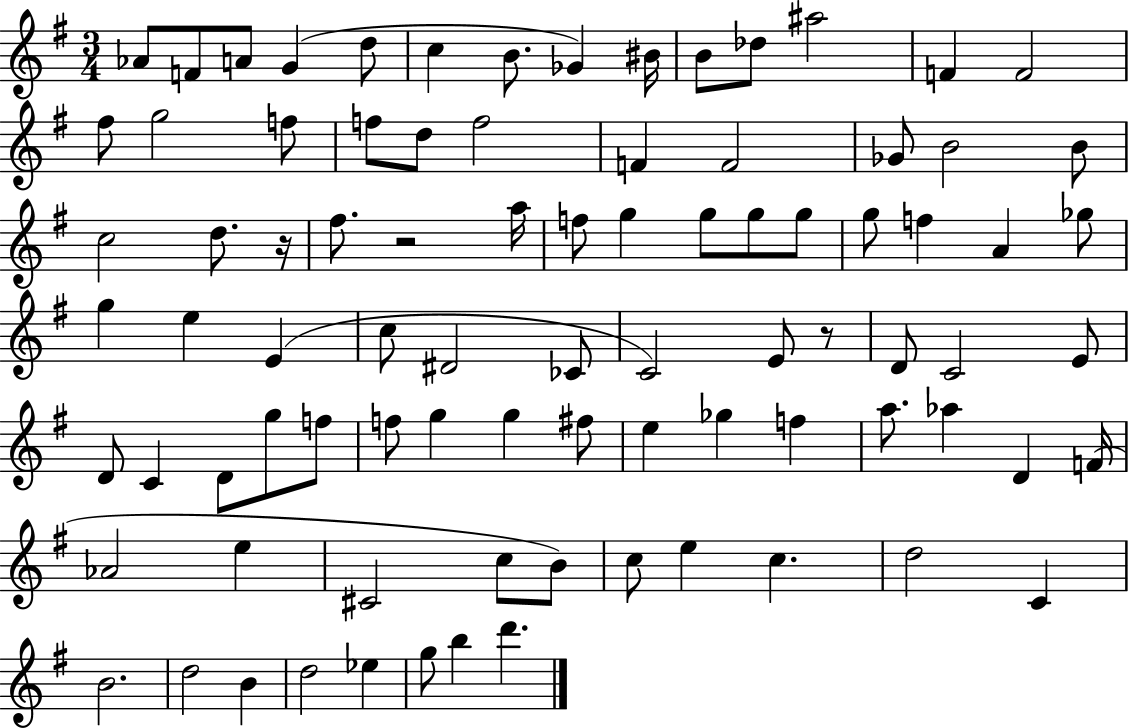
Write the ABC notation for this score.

X:1
T:
M:3/4
L:1/8
K:G
_A =F =A (G2 d | c2 B3/2 _G2) ^B/2 | B _d ^a4 | =F2 =F4 |
f g4 =f | =f d =f4 | =F2 =F4 | _G B4 B |
c4 d3/2 z/2 | f3/2 z4 a/2 | =f g2 g g g | g =f2 A2 _g |
g2 e2 (E2 | c ^D4 _C | C4) E z | D C4 E |
D C2 D g =f | =f g2 g2 ^f | e2 _g2 =f2 | a3/2 _a2 D2 (=F/2 |
_A4 e2 | ^C4 =c B) | c e2 c3 | d4 C2 |
B6 | d4 B2 | d4 _e2 | g b2 d'3 |]